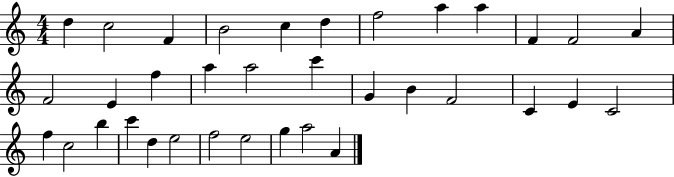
{
  \clef treble
  \numericTimeSignature
  \time 4/4
  \key c \major
  d''4 c''2 f'4 | b'2 c''4 d''4 | f''2 a''4 a''4 | f'4 f'2 a'4 | \break f'2 e'4 f''4 | a''4 a''2 c'''4 | g'4 b'4 f'2 | c'4 e'4 c'2 | \break f''4 c''2 b''4 | c'''4 d''4 e''2 | f''2 e''2 | g''4 a''2 a'4 | \break \bar "|."
}